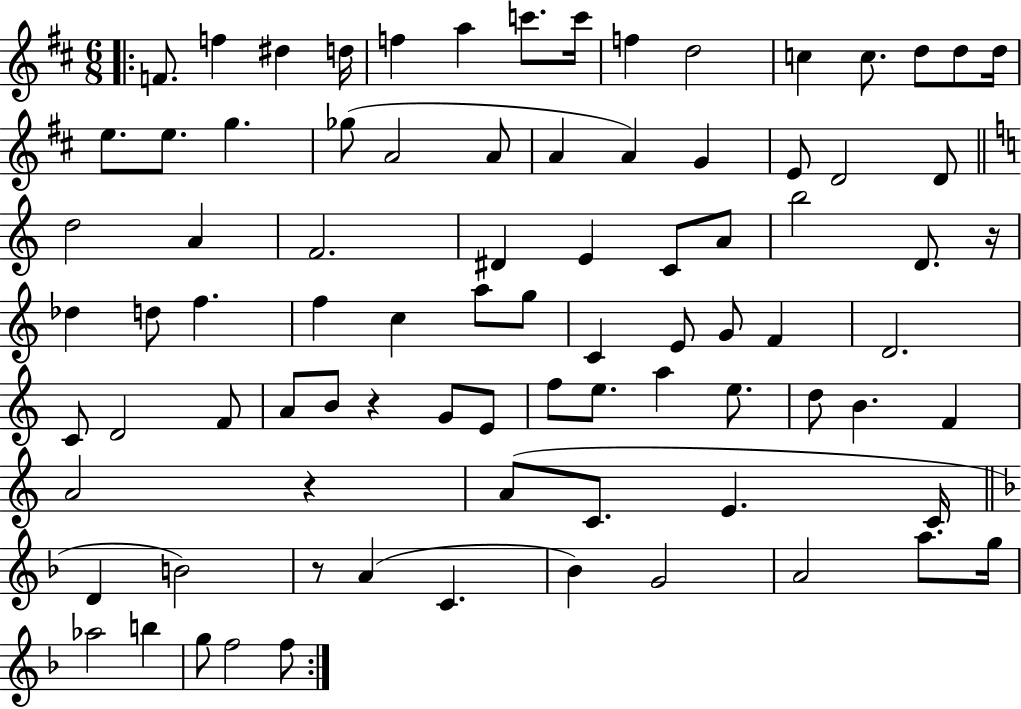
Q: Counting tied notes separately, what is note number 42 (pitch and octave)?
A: A5